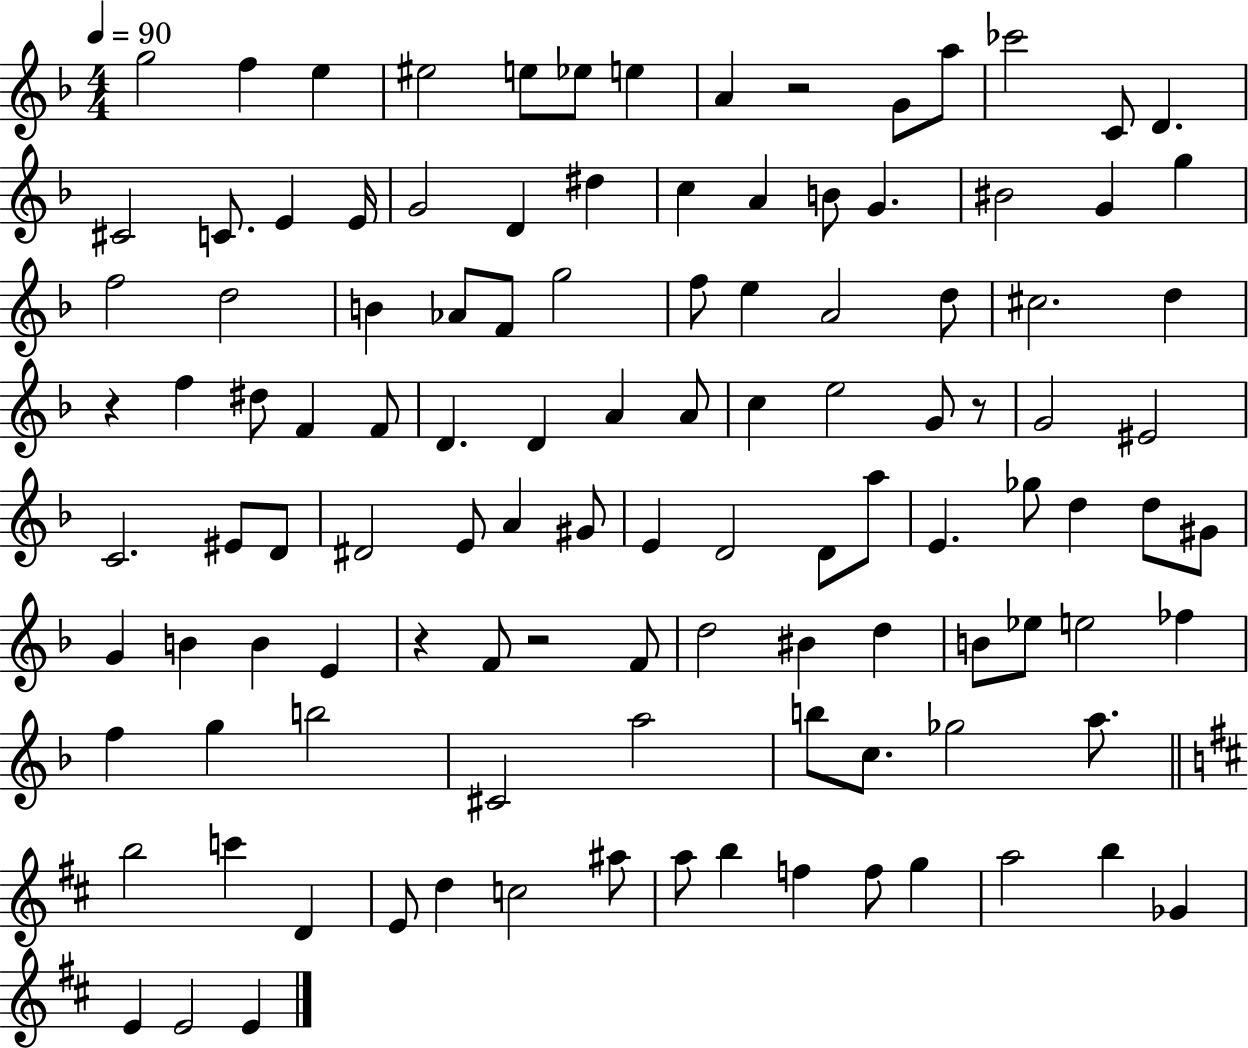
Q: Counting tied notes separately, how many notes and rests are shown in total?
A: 113